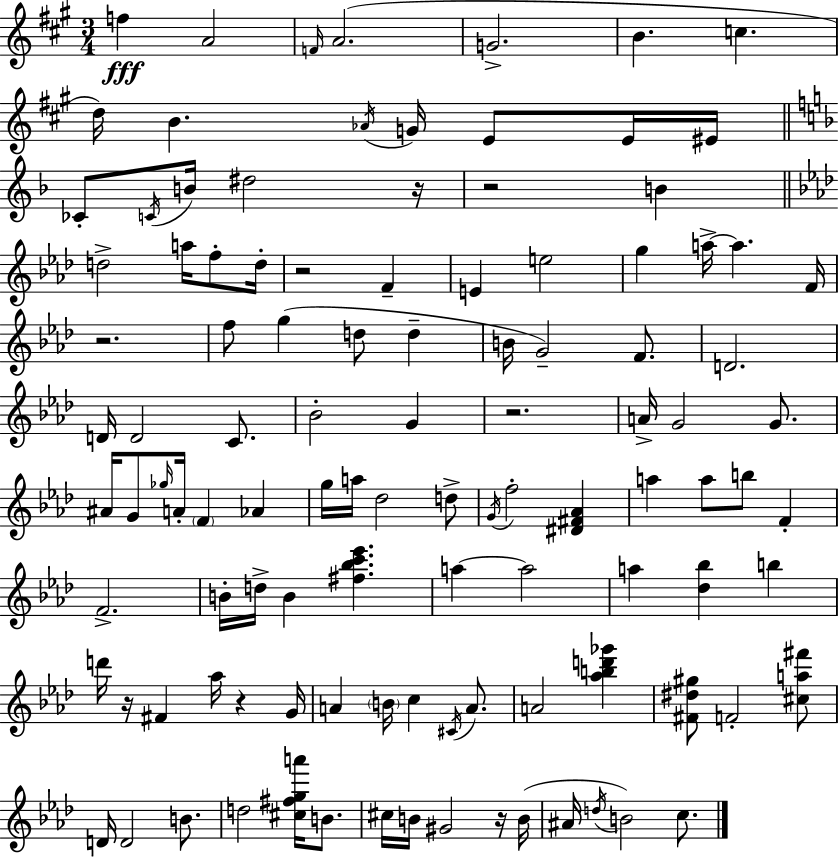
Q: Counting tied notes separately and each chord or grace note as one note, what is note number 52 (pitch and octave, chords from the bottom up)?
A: Ab4